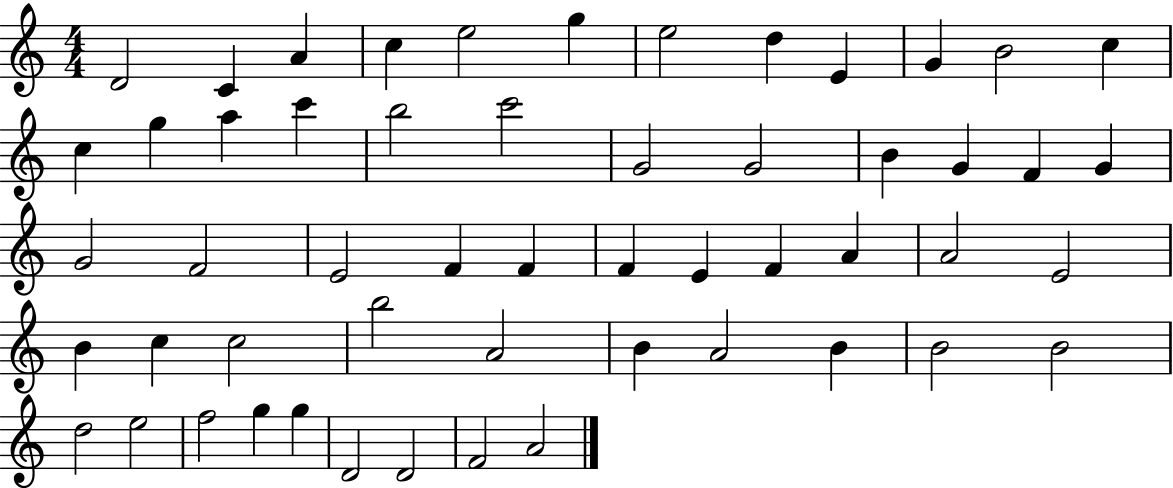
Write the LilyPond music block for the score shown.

{
  \clef treble
  \numericTimeSignature
  \time 4/4
  \key c \major
  d'2 c'4 a'4 | c''4 e''2 g''4 | e''2 d''4 e'4 | g'4 b'2 c''4 | \break c''4 g''4 a''4 c'''4 | b''2 c'''2 | g'2 g'2 | b'4 g'4 f'4 g'4 | \break g'2 f'2 | e'2 f'4 f'4 | f'4 e'4 f'4 a'4 | a'2 e'2 | \break b'4 c''4 c''2 | b''2 a'2 | b'4 a'2 b'4 | b'2 b'2 | \break d''2 e''2 | f''2 g''4 g''4 | d'2 d'2 | f'2 a'2 | \break \bar "|."
}